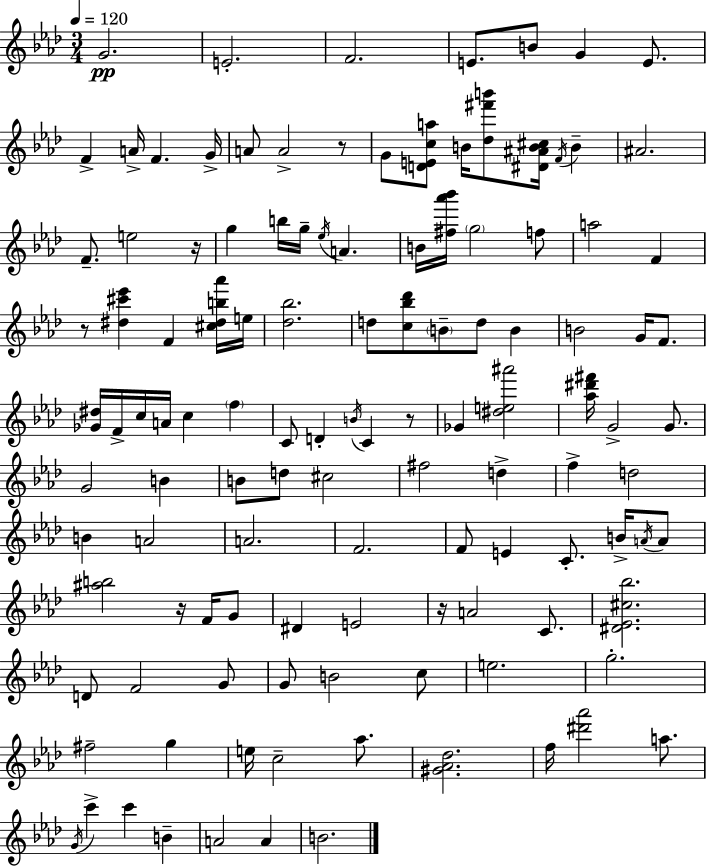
G4/h. E4/h. F4/h. E4/e. B4/e G4/q E4/e. F4/q A4/s F4/q. G4/s A4/e A4/h R/e G4/e [D4,E4,C5,A5]/e B4/s [Db5,F#6,B6]/e [D#4,A#4,B4,C#5]/s {F4/s} B4/q A#4/h. F4/e. E5/h R/s G5/q B5/s G5/s {Eb5/s} A4/q. B4/s [F#5,Ab6,Bb6]/s G5/h F5/e A5/h F4/q R/e [D#5,C#6,Eb6]/q F4/q [C#5,D#5,B5,Ab6]/s E5/s [Db5,Bb5]/h. D5/e [C5,Bb5,Db6]/e B4/e D5/e B4/q B4/h G4/s F4/e. [Gb4,D#5]/s F4/s C5/s A4/s C5/q F5/q C4/e D4/q {B4/s} C4/q R/e Gb4/q [D#5,E5,A#6]/h [Ab5,D#6,F#6]/s G4/h G4/e. G4/h B4/q B4/e D5/e C#5/h F#5/h D5/q F5/q D5/h B4/q A4/h A4/h. F4/h. F4/e E4/q C4/e. B4/s {A4/s} A4/e [A#5,B5]/h R/s F4/s G4/e D#4/q E4/h R/s A4/h C4/e. [D#4,Eb4,C#5,Bb5]/h. D4/e F4/h G4/e G4/e B4/h C5/e E5/h. G5/h. F#5/h G5/q E5/s C5/h Ab5/e. [G#4,Ab4,Db5]/h. F5/s [D#6,Ab6]/h A5/e. {G4/s} C6/q C6/q B4/q A4/h A4/q B4/h.